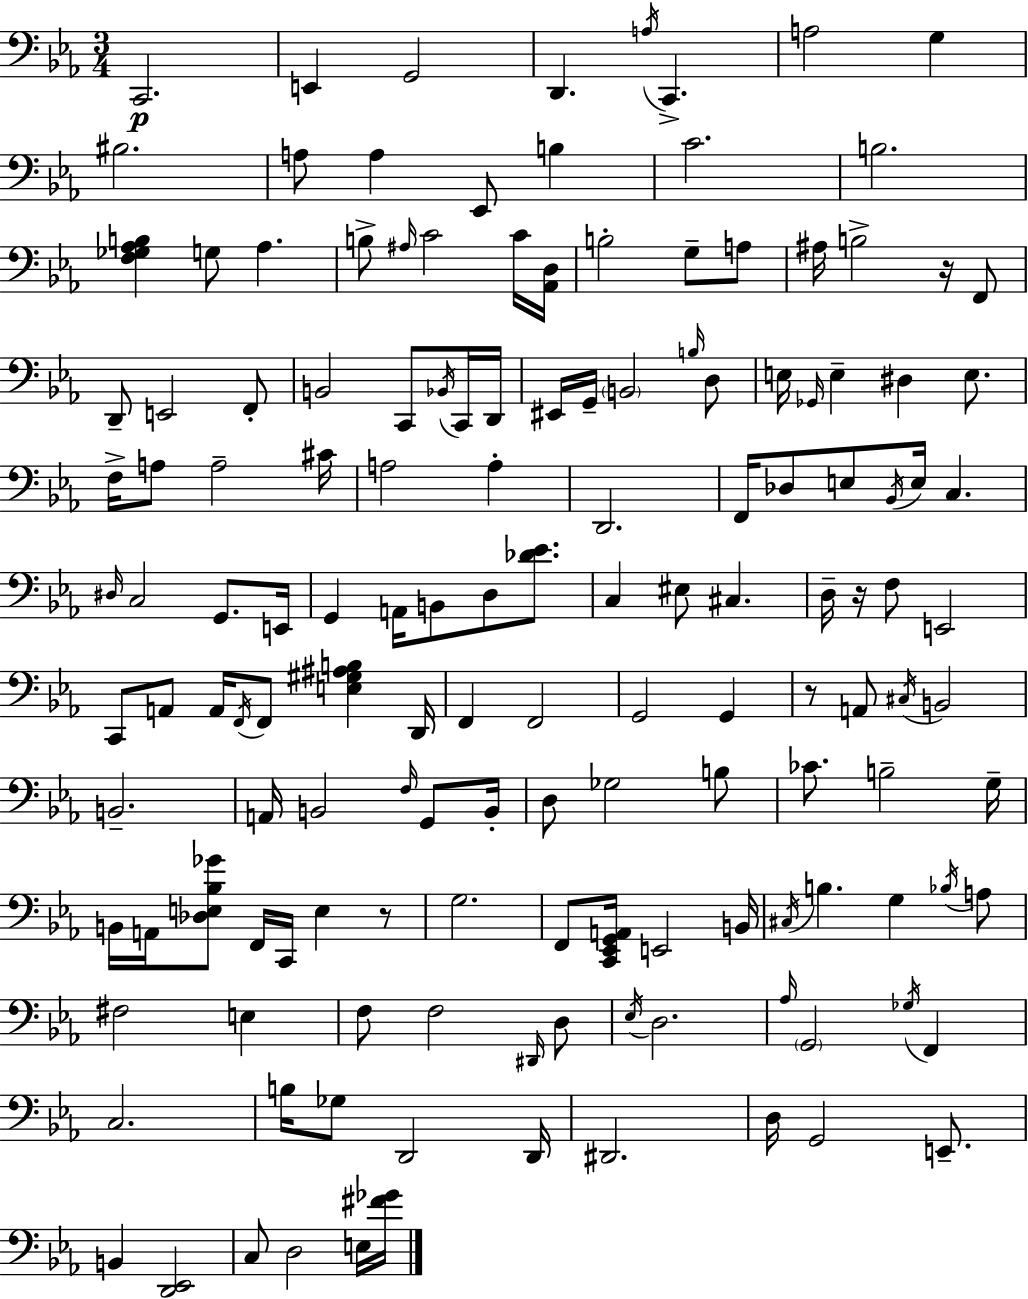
X:1
T:
M:3/4
L:1/8
K:Eb clef=bass
!p!C,,6 | =E,,2 G,,4 | D,,3 {/=A,/2} !accent!C,,3 | =A,4 G,2 |
^B,6 | =A, =A,2 E,, =B,2 | C6 | =B,6 |
[F,_G,A,=B,]2 =G, A,3 | !accent!=B, {^A,/2} C4 C/2 [_A,,D,]/2 | .=B,4 !tenuto!G, =A, | ^A,/2 !accent!=B,4 z/2 F,, |
!tenuto!D,, =E,,4 .F,, | =B,,4 C,, {/_B,,/2} C,,/2 D,,/2 | ^E,,/2 !tenuto!G,,/2 =B,,4 {=B,/2} D, | =E,/2 {_G,,/2} !tenuto!=E,2 ^D,2 =E,3/2 |
!accent!F,/2 =A, !tenuto!=A,4 ^C/2 | =A,4 .=A,2 | D,,6 | F,,/2 _D, =E, {/B,,/2} =E,/2 C,3 |
{^D,/2} C,4 G,,3/2 =E,,/2 | G,,2 =A,,/2 =B,, D, [_DE]3/2 | C,2 ^E, ^C,3 | !tenuto!D,/2 z/2 F, =E,,4 |
C,, =A,, =A,,/2 {/F,,/2} F,, [=E,^G,^A,=B,]2 D,,/2 | F,,2 F,,4 | G,,4 G,,2 | z =A,, {/^C,/2} =B,,4 |
!tenuto!=B,,6 | =A,,/2 =B,,4 {F,/2} G,, .=B,,/2 | D, _G,4 =B, | _C3/2 !tenuto!=B,4 !tenuto!G,/2 |
=B,,/2 =A,,/2 [_D,=E,_B,_G] F,,/2 C,,/2 =E,2 z | G,6 | F,, [C,,E,,G,,=A,,]/2 =E,,4 =B,,/2 | {/^C,/2} =B,3 G,2 {/_B,/2} =A, |
^F,4 =E,2 | F, F,4 {^D,,/2} =D, | {/E,/2} D,6 | {A,/2} G,,4 {/_G,/2} F,,2 |
C,6 | =B,/2 _G, D,,4 D,,/2 | ^D,,6 | D,/2 G,,4 !tenuto!=E,,3/2 |
=B,,2 [D,,E,,]4 | C, D,4 =E,/2 [^F_G]/2 |]